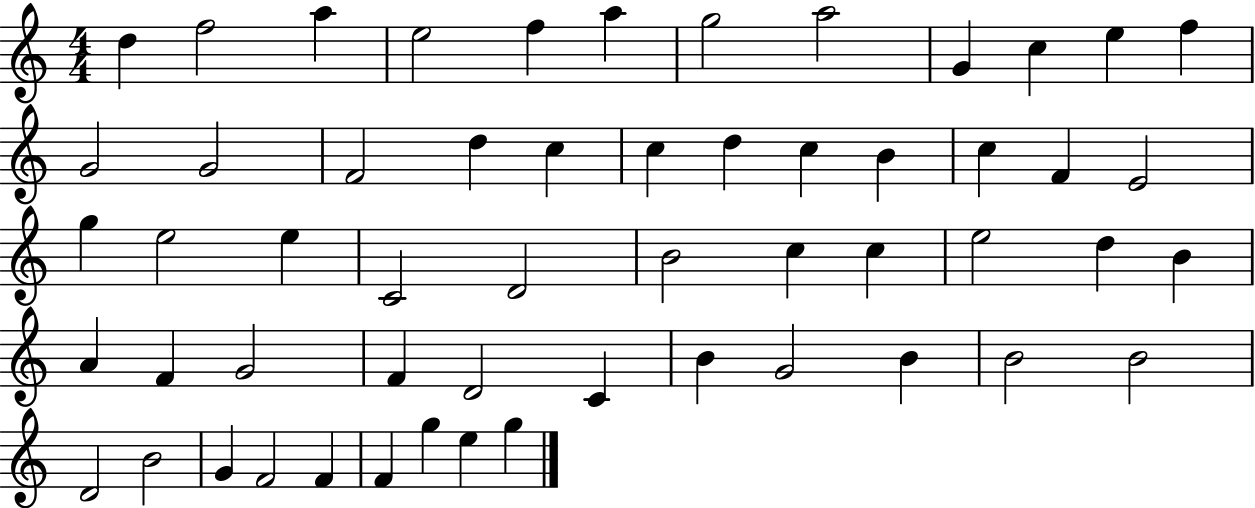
X:1
T:
M:4/4
L:1/8
K:C
d2 f4 a2 | e4 f2 a2 | g4 a4 | G2 c2 e2 f2 |
G4 G4 | F4 d2 c2 | c2 d2 c2 B2 | c2 F2 E4 |
g2 e4 e2 | C4 D4 | B4 c2 c2 | e4 d2 B2 |
A2 F2 G4 | F2 D4 C2 | B2 G4 B2 | B4 B4 |
D4 B4 | G2 F4 F2 | F2 g2 e2 g2 |]